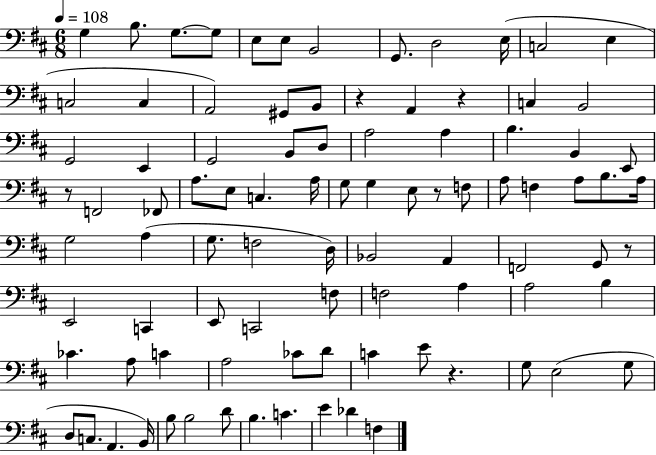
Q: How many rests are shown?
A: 6